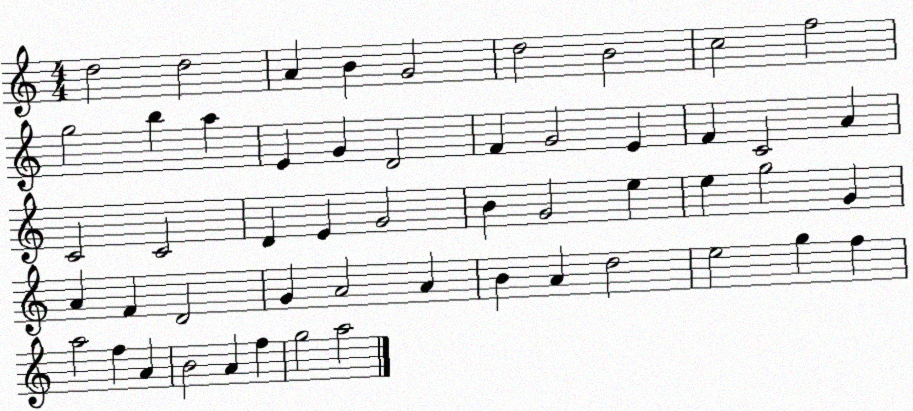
X:1
T:
M:4/4
L:1/8
K:C
d4 d4 | A2 B2 G4 | d4 B4 | c4 f4 |
g4 b2 a2 | E2 G2 D4 | F2 G4 E2 | F2 C4 A2 |
C4 C4 | D2 E2 G4 | B2 G4 e2 | e2 g4 G2 |
A2 F2 D4 | G2 A4 A2 | B2 A2 d4 | e4 g2 f2 |
a4 f2 A2 | B4 A2 f2 | g4 a4 |]